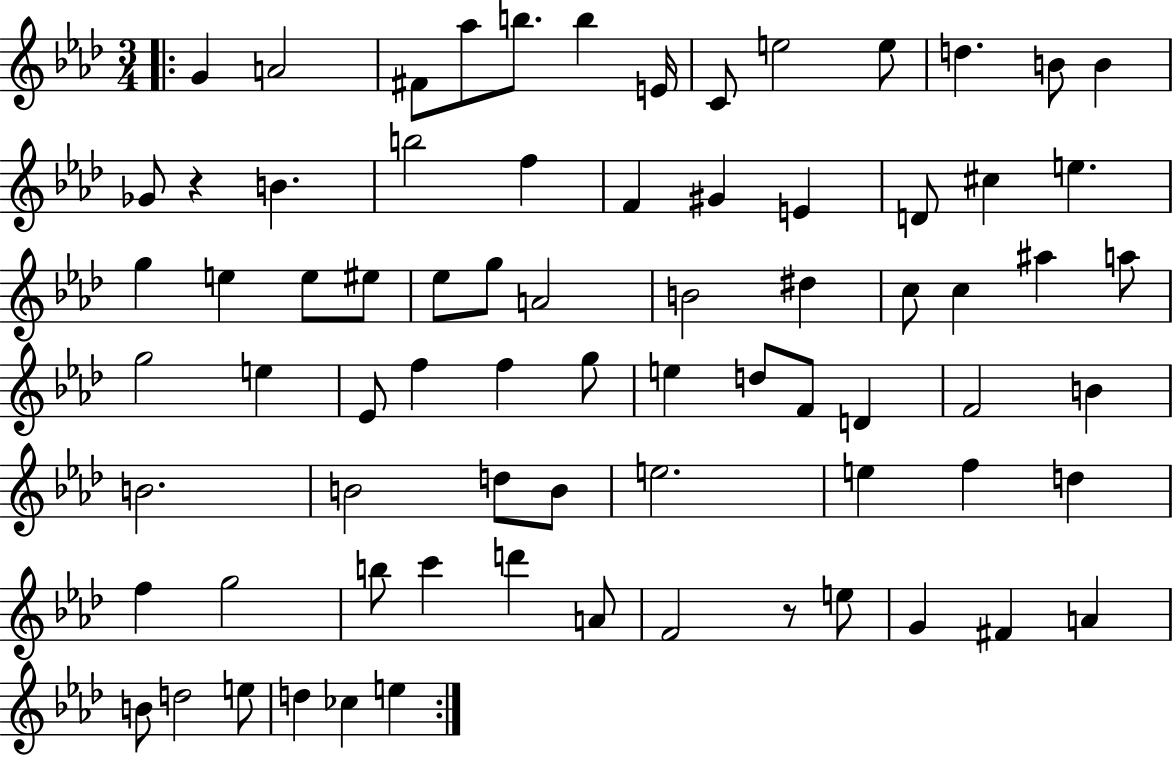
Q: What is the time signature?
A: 3/4